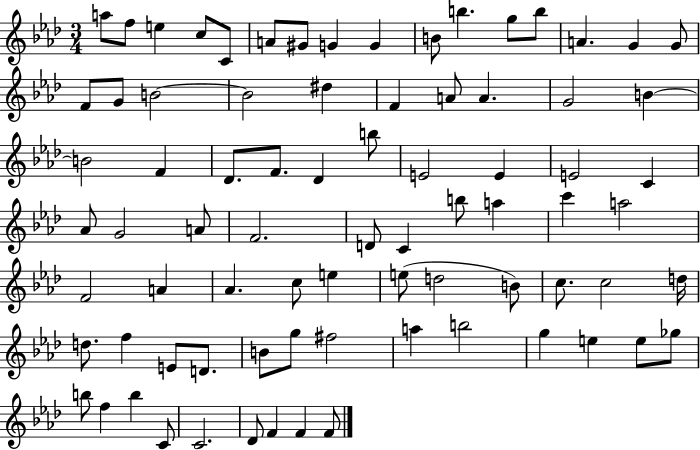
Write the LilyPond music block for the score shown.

{
  \clef treble
  \numericTimeSignature
  \time 3/4
  \key aes \major
  a''8 f''8 e''4 c''8 c'8 | a'8 gis'8 g'4 g'4 | b'8 b''4. g''8 b''8 | a'4. g'4 g'8 | \break f'8 g'8 b'2~ | b'2 dis''4 | f'4 a'8 a'4. | g'2 b'4~ | \break b'2 f'4 | des'8. f'8. des'4 b''8 | e'2 e'4 | e'2 c'4 | \break aes'8 g'2 a'8 | f'2. | d'8 c'4 b''8 a''4 | c'''4 a''2 | \break f'2 a'4 | aes'4. c''8 e''4 | e''8( d''2 b'8) | c''8. c''2 d''16 | \break d''8. f''4 e'8 d'8. | b'8 g''8 fis''2 | a''4 b''2 | g''4 e''4 e''8 ges''8 | \break b''8 f''4 b''4 c'8 | c'2. | des'8 f'4 f'4 f'8 | \bar "|."
}